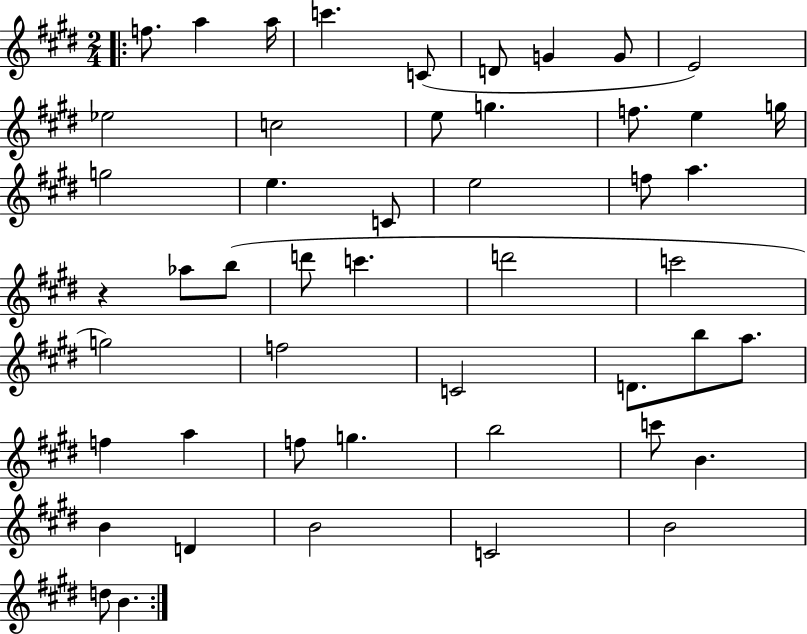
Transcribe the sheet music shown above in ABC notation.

X:1
T:
M:2/4
L:1/8
K:E
|: =f3/2 a2 a/2 | =c'3 (=C | =D =G2 =G | E4) |
_e4 | =c4 | e =g3 | =f3/2 e2 =g/2 |
=g4 | e3 =C | e4 | =f a3 |
z2 _a (b | =d' =c'3 | =d'4 | =c'4 |
=g4) | =f4 | =C4 | =D3/2 b a3/2 |
=f2 a2 | =f =g3 | b4 | =c' B3 |
B2 =D2 | B4 | =C4 | B4 |
=d B3 :|